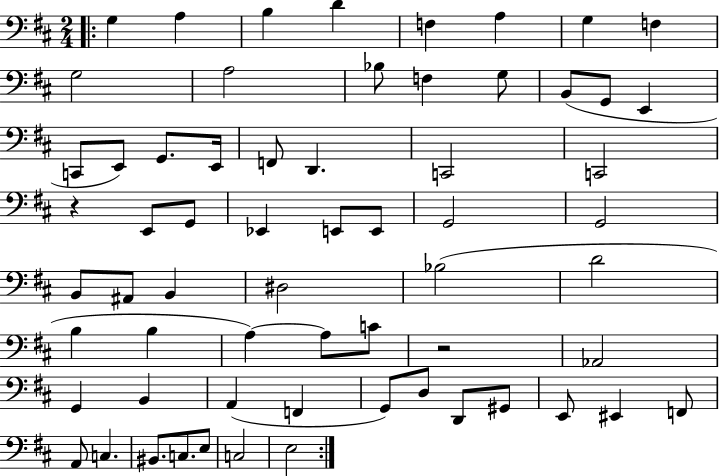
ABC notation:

X:1
T:
M:2/4
L:1/8
K:D clef=bass
|: G,2 A,2 | B,2 D2 | =F,2 A,2 | G,2 =F,2 |
G,4 | A,4 | _B, =F,2 G, | (B,, G,, E,,2 |
=C,, E,,) G,,3/2 E,,/2 | =F,, D,,3 | =C,,4 | =C,,4 |
z2 E,, G,, | _E,,2 =E,, =E,, | G,,4 | G,,4 |
B,, ^A,, B,,2 | ^D,4 | (_B,4 | D4 |
B,2 B,2 | A,2-) A, =C | z4 | _A,,4 |
G,,2 B,,2 | (A,,2 =F,,2 | G,,) D, D,, ^G,, | E,, ^E,,2 =F,, |
A,, =C,3 | ^B,,3/2 =C,3/2 E, | =C,4 | E,4 :|